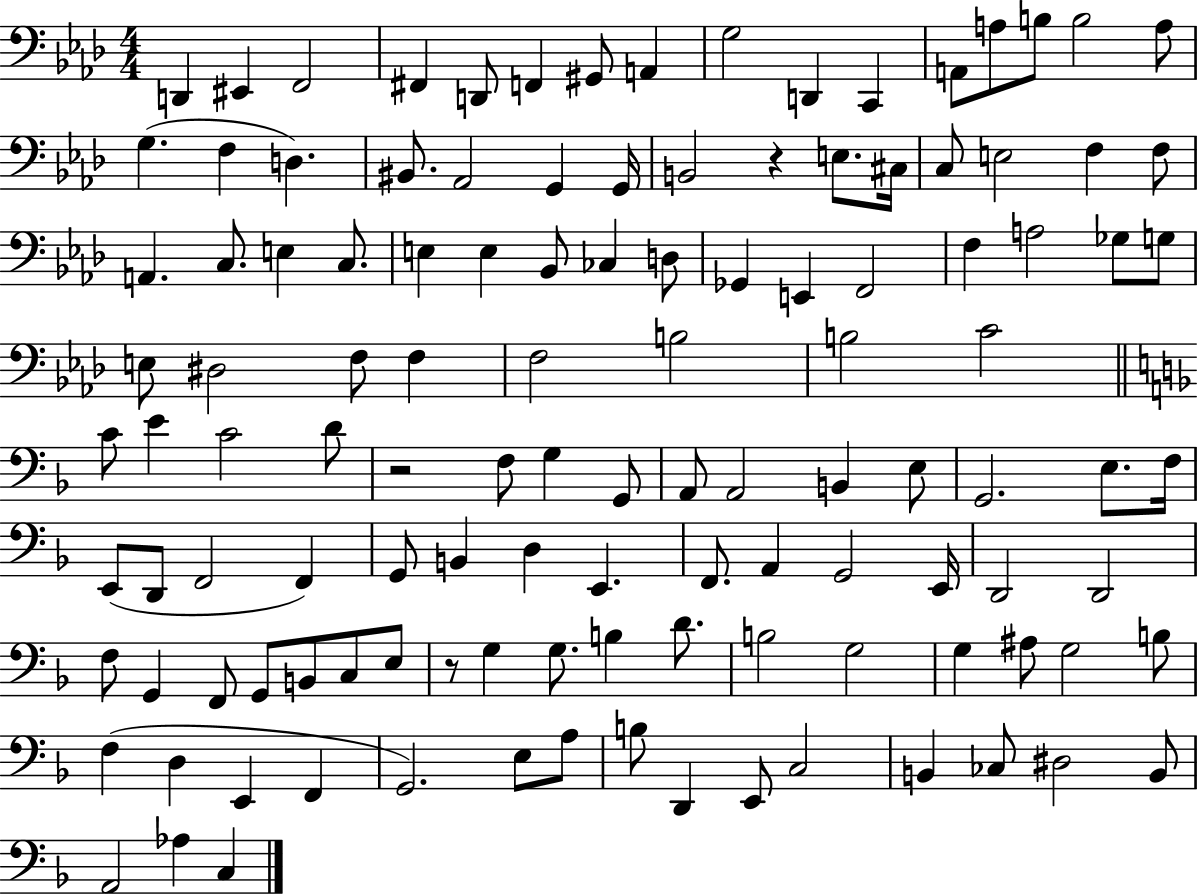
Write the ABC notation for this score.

X:1
T:
M:4/4
L:1/8
K:Ab clef=bass
=D,,2 ^E,,2 F,,4 | ^F,,2 =D,, =F,,2 ^G,, =A,,2 | G,4 =D,,2 C,,2 | =A,, =A, =B, =B,4 =A, |
(G,3 F,2 =D,3) | ^B,,3/2 A,,4 G,,2 G,,/2 | =B,,4 z2 =E,3/2 ^C,/2 | C, =E,4 F,2 F, |
=A,,3 C,3/2 =E,2 C,3/2 | =E,2 =E,2 B,, _C,2 =D, | _G,,2 =E,,2 F,,4 | F,2 =A,4 _G, =G, |
=E, ^D,4 F, F,2 | F,4 =B,4 | =B,4 C4 ||
K:F clef=bass
C E2 C4 D | z4 F, G,2 G,, | A,, A,,4 =B,,2 E, | G,,6 E,3/2 F,/2 |
(E,, D,, F,,4 F,,2) | G,, =B,,2 D,2 E,,3 | F,,3/2 A,,2 G,,4 E,,/2 | D,,4 D,,4 |
F, G,,2 F,, G,, =B,, C, E, | z G,2 G,3/2 =B,2 D3/2 | =B,4 G,4 | G,2 ^A, G,4 =B, |
(F,2 D,2 E,,2 F,,2 | G,,6) E, A, | =B, D,,2 E,, C,4 | =B,,2 _C, ^D,4 =B,, |
A,,4 _A,2 C,2 |]